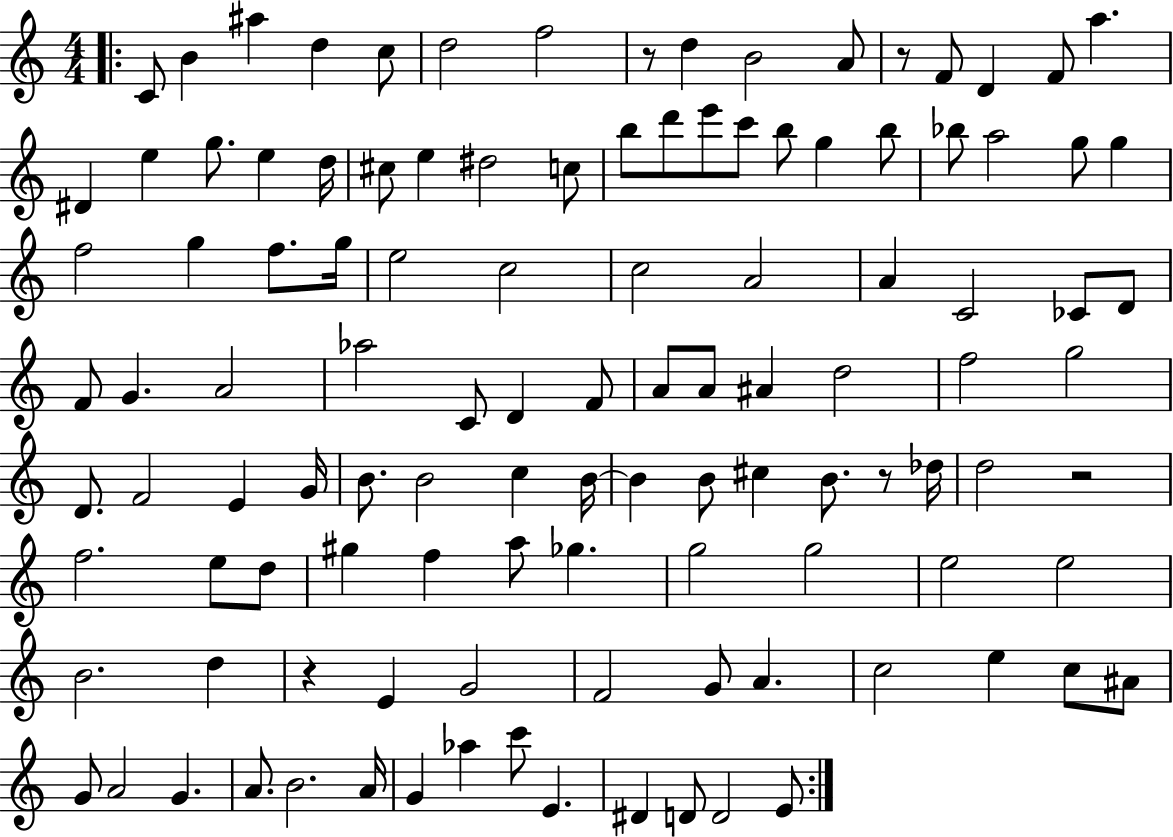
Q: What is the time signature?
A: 4/4